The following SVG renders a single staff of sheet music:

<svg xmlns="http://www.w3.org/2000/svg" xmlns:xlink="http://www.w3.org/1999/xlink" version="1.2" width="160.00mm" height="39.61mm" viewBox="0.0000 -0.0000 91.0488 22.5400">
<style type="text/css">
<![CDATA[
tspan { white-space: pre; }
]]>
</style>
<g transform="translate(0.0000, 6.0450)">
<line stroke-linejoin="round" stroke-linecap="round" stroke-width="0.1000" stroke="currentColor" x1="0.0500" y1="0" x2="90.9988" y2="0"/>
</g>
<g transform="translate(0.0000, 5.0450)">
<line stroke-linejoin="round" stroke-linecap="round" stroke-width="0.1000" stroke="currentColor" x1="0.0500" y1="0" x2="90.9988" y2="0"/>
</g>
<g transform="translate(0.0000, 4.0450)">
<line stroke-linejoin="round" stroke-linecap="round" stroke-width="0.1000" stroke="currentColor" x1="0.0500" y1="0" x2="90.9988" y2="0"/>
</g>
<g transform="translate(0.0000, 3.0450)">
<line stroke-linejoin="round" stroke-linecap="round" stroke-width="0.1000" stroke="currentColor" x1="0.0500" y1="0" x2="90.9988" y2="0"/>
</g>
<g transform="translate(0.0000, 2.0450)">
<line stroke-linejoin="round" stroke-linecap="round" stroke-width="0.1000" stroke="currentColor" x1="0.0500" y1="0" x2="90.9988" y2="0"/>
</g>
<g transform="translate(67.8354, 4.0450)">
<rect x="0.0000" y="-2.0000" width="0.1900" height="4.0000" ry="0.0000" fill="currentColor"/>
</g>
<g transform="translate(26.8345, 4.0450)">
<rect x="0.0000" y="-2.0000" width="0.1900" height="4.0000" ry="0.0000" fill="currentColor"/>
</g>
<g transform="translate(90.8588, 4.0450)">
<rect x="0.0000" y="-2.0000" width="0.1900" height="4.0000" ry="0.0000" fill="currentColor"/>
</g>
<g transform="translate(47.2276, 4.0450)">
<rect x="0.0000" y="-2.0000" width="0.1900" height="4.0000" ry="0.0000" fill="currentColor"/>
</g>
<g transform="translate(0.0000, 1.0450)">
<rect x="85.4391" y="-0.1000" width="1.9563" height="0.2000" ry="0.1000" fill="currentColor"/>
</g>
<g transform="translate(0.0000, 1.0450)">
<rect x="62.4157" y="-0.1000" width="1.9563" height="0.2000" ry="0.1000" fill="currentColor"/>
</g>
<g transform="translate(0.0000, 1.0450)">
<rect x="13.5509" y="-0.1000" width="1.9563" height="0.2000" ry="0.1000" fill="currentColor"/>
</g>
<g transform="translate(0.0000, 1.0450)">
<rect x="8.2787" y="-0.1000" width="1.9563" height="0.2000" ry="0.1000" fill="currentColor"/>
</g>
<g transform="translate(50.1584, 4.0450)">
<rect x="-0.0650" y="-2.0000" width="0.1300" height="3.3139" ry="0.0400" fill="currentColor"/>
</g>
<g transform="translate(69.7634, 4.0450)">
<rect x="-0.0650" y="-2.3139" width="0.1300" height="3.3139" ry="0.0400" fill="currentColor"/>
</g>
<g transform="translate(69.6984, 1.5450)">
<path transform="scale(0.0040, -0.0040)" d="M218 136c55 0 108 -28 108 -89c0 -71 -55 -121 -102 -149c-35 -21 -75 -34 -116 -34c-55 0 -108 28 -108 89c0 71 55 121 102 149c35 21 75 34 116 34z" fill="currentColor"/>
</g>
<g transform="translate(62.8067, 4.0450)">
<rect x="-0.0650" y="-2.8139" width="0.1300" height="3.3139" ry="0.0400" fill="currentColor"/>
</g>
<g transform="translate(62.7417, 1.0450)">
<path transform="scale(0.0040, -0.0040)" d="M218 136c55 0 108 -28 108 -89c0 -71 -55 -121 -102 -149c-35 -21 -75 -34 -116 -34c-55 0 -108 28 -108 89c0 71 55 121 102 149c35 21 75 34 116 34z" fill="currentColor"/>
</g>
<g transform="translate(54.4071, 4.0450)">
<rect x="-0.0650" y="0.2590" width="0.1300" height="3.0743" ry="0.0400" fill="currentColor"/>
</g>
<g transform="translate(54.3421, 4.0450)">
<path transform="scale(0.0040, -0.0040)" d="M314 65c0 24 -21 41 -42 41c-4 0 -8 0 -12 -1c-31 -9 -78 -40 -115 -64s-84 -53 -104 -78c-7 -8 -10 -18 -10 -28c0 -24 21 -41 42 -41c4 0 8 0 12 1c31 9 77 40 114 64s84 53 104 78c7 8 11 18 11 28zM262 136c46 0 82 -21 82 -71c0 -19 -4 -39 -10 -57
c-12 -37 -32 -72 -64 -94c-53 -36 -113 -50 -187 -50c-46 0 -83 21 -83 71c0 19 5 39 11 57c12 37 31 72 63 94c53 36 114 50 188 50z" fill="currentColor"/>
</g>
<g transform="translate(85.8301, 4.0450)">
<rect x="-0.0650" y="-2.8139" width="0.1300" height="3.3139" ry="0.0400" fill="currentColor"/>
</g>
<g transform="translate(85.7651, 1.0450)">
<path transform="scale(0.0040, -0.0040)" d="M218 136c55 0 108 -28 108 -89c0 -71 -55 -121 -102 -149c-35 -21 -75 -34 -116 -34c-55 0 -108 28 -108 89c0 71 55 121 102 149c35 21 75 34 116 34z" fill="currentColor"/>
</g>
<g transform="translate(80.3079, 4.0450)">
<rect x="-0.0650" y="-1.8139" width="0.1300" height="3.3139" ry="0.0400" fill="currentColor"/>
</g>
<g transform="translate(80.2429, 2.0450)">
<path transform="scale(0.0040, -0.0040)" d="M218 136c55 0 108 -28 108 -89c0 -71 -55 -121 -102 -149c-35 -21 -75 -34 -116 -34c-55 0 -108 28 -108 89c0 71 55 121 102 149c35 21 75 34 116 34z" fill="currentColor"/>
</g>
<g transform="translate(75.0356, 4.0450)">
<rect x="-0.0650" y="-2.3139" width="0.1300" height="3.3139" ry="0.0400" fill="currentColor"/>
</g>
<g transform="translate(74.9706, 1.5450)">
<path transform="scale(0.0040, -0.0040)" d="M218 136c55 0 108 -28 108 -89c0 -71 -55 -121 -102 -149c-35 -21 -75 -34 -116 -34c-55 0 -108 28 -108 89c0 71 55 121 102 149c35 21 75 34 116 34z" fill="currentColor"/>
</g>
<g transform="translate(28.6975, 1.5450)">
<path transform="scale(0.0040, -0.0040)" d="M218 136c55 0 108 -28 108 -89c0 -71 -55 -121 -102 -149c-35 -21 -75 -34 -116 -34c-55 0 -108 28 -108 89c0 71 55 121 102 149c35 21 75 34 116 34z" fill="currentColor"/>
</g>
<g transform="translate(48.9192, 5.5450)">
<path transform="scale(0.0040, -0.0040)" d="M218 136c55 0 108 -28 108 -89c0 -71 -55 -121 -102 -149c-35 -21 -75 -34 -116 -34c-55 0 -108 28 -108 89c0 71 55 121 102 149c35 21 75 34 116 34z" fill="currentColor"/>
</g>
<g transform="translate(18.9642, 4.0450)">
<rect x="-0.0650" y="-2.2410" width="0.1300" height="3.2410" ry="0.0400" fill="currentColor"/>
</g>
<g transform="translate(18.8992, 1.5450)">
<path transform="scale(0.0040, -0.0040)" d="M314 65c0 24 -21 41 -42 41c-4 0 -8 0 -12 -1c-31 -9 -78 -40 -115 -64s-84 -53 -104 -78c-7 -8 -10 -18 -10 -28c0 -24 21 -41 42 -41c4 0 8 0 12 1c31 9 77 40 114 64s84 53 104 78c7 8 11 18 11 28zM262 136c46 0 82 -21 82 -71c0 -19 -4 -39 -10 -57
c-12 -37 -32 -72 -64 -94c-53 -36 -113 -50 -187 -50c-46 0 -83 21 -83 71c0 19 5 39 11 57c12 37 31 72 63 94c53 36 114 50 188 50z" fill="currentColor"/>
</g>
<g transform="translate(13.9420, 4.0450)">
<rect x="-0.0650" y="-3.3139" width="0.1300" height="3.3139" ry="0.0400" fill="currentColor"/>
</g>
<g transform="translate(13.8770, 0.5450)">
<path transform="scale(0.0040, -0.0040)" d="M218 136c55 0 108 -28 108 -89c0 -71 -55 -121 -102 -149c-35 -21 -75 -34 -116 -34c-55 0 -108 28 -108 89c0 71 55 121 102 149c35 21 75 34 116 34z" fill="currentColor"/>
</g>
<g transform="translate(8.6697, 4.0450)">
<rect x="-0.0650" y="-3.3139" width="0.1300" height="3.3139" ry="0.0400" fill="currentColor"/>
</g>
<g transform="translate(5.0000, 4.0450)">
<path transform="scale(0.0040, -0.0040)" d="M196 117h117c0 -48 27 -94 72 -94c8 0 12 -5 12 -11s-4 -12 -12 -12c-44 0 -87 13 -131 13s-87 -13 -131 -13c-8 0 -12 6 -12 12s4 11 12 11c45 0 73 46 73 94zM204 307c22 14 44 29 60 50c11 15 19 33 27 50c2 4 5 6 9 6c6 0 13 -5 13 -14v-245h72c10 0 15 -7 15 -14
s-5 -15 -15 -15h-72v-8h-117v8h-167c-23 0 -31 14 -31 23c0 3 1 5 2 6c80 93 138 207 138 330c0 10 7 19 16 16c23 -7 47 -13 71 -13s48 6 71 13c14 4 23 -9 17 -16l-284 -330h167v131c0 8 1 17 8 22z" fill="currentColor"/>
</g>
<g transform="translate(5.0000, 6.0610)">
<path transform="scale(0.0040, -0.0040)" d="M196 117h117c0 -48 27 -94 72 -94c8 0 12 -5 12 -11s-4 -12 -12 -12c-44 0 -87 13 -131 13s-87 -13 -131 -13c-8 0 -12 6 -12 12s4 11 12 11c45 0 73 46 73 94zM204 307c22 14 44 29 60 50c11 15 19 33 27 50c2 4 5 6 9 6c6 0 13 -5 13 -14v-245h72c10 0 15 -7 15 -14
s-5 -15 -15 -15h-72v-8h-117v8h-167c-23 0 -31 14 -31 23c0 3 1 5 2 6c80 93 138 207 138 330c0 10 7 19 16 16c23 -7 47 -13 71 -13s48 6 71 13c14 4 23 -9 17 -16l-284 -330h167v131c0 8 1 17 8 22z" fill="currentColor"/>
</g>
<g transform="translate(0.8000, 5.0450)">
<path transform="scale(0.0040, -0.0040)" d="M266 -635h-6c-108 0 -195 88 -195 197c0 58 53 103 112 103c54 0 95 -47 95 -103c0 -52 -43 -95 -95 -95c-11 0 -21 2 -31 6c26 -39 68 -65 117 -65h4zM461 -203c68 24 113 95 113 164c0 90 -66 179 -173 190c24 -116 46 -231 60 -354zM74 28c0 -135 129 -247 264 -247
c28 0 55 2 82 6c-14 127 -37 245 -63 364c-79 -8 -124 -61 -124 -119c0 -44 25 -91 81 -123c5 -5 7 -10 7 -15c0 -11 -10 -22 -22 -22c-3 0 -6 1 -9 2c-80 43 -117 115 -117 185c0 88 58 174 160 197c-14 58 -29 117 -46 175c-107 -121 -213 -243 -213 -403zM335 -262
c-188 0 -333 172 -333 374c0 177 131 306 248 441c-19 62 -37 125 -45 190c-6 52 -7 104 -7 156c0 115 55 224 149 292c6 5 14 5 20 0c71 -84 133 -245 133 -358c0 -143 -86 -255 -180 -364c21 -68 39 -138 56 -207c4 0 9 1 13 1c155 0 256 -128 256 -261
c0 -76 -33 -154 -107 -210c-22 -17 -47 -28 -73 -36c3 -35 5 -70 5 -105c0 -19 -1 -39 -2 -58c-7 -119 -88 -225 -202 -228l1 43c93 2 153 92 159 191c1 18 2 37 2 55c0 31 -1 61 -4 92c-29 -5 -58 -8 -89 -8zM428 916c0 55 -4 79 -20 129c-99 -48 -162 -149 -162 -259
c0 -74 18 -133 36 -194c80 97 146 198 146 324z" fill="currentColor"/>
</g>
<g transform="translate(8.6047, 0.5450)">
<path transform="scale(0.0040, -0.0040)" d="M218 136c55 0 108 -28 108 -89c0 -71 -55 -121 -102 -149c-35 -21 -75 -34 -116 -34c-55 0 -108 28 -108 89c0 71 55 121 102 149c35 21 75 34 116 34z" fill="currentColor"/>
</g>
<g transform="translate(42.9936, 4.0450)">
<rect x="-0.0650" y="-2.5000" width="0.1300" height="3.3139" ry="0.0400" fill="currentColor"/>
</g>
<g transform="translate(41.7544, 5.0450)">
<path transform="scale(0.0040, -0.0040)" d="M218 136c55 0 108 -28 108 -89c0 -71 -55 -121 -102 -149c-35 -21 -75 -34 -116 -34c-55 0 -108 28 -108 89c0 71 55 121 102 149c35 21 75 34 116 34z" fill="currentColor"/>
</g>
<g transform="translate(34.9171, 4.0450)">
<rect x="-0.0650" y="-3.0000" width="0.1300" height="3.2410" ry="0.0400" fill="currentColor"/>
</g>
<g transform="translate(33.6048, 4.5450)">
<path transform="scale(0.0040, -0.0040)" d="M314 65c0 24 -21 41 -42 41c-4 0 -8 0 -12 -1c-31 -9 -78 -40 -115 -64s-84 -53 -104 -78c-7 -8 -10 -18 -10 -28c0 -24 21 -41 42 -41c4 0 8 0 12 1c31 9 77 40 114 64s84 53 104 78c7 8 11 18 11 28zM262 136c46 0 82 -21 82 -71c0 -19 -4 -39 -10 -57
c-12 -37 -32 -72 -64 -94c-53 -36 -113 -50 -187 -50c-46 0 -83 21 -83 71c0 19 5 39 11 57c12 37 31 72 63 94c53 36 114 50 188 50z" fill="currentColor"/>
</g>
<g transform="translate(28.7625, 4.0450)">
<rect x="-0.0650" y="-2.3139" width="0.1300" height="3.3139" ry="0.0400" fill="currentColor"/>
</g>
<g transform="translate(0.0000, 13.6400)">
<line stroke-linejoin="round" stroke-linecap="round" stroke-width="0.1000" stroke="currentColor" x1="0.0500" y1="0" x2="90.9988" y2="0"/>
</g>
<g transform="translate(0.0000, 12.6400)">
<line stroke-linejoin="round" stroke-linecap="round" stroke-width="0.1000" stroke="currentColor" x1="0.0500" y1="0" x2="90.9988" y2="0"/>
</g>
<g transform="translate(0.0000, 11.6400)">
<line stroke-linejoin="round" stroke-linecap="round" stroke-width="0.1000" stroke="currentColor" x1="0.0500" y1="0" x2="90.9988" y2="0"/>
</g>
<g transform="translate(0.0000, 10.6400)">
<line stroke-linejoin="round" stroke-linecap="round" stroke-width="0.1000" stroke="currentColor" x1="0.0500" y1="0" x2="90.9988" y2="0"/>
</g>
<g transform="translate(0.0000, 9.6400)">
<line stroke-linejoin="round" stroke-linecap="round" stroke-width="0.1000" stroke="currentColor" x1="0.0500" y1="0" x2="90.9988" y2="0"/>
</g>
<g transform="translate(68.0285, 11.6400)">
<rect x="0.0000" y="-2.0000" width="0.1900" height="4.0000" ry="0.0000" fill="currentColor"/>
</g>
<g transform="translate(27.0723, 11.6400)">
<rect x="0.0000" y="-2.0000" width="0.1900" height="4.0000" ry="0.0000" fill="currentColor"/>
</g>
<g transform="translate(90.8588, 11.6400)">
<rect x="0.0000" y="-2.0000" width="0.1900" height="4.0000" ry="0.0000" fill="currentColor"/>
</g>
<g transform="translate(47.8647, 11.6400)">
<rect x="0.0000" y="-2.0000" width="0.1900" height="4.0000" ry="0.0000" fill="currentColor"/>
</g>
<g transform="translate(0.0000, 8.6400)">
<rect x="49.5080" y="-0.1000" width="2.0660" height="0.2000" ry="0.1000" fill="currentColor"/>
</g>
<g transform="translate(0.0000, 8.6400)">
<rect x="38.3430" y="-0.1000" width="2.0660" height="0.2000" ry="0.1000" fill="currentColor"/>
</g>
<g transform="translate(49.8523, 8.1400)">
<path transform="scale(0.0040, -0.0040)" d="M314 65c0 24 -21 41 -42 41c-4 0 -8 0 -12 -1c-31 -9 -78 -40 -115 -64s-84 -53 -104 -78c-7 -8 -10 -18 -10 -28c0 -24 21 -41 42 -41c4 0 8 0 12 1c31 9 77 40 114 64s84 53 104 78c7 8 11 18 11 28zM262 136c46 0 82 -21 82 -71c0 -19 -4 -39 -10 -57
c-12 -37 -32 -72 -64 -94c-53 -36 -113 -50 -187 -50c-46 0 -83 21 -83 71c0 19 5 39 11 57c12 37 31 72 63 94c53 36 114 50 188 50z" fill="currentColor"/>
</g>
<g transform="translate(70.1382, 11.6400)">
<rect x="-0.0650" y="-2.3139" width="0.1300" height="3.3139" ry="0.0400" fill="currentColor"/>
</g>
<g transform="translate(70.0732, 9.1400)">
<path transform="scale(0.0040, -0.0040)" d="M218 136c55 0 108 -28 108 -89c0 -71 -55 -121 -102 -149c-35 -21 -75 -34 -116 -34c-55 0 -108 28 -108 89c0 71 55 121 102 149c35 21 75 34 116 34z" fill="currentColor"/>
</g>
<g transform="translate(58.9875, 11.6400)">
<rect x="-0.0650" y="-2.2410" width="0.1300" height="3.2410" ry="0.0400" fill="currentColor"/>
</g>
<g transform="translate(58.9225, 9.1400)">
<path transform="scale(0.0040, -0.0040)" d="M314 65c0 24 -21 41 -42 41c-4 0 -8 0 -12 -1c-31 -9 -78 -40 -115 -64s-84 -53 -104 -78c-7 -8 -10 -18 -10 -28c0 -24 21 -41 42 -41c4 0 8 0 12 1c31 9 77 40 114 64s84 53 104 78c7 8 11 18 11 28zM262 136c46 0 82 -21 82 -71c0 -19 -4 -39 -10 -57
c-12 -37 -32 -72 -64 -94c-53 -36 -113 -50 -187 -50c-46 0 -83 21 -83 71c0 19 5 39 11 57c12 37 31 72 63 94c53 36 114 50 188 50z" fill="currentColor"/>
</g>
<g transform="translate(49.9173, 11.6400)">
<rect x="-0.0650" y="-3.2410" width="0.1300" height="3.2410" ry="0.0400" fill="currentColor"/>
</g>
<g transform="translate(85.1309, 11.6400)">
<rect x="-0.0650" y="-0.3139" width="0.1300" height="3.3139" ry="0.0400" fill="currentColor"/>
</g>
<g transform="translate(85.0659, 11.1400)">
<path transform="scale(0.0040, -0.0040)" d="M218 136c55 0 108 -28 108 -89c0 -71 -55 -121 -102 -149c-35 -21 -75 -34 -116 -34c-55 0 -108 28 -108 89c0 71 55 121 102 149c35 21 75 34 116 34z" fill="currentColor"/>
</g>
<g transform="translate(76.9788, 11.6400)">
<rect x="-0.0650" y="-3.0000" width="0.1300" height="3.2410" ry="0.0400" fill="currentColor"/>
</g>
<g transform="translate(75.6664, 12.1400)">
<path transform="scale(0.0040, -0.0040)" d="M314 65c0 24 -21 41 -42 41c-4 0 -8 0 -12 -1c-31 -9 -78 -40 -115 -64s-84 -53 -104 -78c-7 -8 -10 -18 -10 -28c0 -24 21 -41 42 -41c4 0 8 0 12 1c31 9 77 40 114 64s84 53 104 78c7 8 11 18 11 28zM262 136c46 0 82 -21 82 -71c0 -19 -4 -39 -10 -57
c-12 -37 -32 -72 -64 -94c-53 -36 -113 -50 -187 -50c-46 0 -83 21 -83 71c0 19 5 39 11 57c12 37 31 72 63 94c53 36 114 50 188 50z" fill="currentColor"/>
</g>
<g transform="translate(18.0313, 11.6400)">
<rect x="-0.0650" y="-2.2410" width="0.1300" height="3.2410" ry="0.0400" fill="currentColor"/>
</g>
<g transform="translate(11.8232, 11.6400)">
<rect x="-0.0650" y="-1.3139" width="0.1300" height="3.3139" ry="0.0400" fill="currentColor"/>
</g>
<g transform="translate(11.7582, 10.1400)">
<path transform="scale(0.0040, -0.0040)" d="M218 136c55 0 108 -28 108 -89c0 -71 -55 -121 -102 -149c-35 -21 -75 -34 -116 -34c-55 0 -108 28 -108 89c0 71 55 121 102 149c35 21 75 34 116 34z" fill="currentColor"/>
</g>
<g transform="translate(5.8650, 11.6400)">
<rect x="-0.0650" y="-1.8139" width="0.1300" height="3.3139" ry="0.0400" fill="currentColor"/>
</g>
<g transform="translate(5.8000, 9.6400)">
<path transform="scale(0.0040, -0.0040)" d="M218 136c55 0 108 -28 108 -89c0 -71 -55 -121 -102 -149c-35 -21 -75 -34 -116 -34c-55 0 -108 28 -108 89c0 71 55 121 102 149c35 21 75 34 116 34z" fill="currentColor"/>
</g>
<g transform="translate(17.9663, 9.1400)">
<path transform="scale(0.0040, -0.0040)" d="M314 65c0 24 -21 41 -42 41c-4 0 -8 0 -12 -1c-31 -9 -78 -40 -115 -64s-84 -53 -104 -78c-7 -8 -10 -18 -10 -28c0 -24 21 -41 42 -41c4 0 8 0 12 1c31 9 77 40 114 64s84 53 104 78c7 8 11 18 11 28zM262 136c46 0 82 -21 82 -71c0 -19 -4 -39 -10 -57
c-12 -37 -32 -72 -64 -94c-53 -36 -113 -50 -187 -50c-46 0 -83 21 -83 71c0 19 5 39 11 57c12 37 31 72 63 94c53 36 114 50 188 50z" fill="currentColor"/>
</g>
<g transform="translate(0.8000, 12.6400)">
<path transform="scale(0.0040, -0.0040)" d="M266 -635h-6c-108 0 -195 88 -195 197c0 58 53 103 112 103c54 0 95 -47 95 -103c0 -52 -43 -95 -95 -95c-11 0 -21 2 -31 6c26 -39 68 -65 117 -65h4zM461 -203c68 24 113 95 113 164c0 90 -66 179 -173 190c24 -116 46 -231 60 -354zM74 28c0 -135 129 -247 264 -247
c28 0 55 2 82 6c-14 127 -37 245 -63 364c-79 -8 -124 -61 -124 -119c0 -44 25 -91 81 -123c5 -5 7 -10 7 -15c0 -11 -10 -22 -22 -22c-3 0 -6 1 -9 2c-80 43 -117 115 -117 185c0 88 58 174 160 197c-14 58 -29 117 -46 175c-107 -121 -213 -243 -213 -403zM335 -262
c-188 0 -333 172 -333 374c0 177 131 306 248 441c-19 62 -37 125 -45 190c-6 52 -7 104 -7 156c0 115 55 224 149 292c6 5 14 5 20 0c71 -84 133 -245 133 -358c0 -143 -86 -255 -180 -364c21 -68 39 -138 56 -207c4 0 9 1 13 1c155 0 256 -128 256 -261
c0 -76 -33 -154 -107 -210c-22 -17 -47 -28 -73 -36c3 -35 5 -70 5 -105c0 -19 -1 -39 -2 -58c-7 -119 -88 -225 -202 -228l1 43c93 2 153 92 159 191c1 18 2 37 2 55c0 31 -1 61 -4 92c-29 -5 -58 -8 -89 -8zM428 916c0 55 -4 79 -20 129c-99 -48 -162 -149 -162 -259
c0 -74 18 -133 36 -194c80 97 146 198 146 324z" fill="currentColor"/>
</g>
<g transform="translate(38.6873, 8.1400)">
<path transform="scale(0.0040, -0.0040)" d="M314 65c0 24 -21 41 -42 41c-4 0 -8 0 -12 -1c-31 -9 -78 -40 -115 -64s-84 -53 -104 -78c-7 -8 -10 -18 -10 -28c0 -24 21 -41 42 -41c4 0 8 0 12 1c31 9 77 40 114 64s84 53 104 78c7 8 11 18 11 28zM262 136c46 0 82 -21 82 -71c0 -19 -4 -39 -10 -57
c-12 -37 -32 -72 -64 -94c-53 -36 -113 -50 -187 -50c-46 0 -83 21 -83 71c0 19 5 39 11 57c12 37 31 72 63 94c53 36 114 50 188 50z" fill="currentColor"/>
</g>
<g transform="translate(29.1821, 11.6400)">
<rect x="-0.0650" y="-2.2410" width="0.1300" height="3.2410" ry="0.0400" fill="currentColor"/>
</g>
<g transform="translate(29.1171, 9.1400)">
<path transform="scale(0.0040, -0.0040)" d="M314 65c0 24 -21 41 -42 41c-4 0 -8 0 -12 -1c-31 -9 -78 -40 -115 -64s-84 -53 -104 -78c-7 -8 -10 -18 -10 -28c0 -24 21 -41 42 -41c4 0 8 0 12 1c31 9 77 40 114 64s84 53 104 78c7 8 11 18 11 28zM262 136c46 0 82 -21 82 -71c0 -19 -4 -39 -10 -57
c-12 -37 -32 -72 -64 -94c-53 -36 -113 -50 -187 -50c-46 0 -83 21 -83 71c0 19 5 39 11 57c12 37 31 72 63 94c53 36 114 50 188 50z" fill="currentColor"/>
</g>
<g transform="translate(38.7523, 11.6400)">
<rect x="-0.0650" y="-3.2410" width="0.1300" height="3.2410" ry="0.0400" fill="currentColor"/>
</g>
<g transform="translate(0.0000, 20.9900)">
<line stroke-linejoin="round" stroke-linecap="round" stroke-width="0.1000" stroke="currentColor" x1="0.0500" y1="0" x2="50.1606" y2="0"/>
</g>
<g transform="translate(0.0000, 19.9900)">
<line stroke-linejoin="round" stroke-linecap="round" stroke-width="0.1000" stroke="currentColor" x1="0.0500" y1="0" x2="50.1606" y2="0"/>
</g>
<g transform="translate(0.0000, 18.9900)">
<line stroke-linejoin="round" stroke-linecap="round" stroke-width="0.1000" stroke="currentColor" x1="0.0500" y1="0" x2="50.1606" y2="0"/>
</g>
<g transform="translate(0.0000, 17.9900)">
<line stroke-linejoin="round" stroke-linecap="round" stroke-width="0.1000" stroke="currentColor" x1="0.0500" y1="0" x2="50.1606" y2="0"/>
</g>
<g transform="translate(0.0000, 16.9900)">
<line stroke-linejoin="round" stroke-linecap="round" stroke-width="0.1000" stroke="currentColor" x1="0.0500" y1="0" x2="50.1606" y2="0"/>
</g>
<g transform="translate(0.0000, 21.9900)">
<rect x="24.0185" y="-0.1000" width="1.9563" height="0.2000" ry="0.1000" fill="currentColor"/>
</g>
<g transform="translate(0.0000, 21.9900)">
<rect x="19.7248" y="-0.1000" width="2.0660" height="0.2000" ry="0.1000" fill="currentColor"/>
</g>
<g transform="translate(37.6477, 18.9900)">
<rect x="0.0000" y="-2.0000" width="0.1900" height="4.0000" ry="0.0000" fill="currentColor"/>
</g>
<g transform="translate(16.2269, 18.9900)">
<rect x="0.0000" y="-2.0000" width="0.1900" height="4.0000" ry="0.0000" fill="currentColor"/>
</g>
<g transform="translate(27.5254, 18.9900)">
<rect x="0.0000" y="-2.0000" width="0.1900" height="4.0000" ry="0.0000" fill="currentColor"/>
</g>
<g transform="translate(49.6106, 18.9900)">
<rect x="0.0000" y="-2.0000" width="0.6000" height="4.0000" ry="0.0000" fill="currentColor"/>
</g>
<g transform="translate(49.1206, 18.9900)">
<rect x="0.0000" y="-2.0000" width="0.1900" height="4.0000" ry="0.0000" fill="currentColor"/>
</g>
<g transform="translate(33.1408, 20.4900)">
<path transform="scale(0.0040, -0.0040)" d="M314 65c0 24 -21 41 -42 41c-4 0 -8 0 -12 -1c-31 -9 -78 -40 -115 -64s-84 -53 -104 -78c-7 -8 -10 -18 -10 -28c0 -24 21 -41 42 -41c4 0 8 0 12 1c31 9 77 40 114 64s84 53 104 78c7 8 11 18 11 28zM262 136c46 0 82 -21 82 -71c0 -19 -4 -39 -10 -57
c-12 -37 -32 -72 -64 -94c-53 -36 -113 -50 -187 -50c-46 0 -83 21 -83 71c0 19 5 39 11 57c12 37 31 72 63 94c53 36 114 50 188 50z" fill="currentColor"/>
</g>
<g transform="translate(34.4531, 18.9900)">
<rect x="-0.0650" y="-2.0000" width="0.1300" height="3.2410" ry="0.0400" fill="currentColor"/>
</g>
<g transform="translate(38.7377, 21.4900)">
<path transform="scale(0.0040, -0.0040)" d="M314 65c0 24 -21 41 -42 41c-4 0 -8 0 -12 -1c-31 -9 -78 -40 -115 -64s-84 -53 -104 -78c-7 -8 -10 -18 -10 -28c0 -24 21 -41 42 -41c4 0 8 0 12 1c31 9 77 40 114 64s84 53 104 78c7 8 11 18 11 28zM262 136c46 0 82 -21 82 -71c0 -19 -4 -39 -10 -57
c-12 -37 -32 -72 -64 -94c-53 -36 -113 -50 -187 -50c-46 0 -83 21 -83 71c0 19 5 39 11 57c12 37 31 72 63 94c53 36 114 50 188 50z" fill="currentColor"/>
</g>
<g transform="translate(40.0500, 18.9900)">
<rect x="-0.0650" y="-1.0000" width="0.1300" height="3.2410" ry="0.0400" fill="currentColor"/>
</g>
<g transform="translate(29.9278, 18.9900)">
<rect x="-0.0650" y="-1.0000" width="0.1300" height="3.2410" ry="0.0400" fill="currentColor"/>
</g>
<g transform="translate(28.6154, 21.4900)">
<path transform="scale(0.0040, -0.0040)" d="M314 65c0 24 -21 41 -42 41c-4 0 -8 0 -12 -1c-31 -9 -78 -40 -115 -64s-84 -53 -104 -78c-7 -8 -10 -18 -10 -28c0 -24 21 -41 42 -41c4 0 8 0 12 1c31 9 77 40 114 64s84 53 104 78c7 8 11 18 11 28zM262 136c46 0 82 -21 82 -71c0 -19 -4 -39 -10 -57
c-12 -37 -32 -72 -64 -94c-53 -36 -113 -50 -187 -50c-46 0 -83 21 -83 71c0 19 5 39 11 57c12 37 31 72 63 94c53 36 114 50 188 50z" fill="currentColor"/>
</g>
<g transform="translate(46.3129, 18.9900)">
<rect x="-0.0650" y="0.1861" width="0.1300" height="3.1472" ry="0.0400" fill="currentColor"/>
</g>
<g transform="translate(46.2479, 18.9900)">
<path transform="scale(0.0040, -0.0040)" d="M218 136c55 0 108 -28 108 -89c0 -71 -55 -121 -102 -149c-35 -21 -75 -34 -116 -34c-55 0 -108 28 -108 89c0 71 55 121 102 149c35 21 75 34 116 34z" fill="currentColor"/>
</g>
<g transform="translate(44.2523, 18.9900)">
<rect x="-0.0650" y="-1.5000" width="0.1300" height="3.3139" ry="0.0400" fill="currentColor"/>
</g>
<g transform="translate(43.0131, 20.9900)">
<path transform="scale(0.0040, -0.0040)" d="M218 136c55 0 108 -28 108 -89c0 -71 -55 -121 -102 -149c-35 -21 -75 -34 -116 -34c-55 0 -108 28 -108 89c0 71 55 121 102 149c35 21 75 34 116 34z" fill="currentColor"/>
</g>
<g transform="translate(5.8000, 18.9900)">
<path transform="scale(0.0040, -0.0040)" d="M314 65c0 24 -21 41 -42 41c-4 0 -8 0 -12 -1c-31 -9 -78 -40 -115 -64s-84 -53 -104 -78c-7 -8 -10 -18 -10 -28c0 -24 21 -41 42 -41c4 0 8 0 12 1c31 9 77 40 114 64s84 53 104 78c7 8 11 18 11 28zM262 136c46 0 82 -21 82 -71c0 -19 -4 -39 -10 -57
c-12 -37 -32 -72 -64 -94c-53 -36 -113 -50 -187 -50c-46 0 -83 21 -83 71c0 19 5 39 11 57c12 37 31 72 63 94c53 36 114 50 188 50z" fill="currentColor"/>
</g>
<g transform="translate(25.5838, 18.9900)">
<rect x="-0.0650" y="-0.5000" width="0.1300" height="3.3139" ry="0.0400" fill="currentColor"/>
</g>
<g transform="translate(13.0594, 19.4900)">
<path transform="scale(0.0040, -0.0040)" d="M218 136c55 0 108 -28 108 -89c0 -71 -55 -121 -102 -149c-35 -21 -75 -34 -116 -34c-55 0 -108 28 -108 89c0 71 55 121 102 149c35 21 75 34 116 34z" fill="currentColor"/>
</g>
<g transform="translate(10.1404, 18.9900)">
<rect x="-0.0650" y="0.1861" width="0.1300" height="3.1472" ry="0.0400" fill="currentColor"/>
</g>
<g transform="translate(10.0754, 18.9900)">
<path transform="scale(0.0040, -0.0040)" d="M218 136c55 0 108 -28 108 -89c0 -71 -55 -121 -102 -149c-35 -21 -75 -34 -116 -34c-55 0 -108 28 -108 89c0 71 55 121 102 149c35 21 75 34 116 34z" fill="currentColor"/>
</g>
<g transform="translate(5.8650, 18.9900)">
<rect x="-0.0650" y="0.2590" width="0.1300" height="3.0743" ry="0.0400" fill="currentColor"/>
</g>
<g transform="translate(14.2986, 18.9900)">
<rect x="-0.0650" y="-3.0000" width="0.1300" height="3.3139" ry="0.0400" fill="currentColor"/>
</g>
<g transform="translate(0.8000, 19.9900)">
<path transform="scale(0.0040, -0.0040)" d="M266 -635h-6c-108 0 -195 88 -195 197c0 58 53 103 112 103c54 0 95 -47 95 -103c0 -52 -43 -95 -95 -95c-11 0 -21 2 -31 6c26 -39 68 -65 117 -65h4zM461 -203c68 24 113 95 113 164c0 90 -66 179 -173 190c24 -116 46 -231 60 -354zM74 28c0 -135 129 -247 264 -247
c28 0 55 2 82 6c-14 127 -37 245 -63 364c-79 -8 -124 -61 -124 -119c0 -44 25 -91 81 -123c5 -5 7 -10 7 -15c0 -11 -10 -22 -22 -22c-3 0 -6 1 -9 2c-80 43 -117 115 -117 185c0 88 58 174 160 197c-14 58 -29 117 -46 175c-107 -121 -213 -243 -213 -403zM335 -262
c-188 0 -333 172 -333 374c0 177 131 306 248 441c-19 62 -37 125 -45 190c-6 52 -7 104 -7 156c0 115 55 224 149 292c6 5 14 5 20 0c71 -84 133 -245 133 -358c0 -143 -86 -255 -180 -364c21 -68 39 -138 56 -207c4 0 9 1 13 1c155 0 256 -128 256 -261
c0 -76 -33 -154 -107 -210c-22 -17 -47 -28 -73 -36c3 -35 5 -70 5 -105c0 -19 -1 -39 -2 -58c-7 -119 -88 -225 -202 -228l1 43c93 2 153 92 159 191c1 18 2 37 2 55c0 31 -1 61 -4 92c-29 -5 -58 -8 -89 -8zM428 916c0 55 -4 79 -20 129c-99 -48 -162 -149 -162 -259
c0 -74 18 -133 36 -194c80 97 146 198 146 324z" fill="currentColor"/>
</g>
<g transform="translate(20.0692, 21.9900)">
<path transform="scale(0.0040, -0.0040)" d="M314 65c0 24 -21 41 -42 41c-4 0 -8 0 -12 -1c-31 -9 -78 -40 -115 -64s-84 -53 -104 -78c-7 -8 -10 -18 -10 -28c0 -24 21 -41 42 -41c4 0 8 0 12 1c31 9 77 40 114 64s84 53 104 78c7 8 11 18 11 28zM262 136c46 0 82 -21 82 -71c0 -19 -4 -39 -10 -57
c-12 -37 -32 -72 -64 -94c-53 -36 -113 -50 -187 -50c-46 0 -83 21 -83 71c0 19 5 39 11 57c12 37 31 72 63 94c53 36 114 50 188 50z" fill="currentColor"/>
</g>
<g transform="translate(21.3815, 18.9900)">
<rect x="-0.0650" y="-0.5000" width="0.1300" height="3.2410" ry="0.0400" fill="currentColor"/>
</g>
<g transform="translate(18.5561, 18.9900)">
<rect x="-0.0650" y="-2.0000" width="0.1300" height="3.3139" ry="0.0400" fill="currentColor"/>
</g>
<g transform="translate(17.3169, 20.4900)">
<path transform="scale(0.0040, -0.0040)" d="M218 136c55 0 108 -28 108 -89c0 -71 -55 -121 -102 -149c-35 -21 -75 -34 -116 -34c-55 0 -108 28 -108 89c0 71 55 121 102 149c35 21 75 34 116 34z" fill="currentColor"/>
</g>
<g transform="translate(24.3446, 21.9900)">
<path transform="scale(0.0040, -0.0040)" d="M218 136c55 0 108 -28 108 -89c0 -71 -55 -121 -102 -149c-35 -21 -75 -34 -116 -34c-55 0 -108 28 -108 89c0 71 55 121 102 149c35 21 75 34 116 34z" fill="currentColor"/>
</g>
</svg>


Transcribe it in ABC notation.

X:1
T:
M:4/4
L:1/8
K:C
b2 b2 g4 | g2 A4 G2 | F2 B4 a2 | g2 g2 f2 a2 |
f2 e2 g4 | g4 b4 | b4 g4 | g2 A4 c2 |
B4 B2 A2 | F2 C4 C2 | D4 F4 | D4 E2 B2 |]